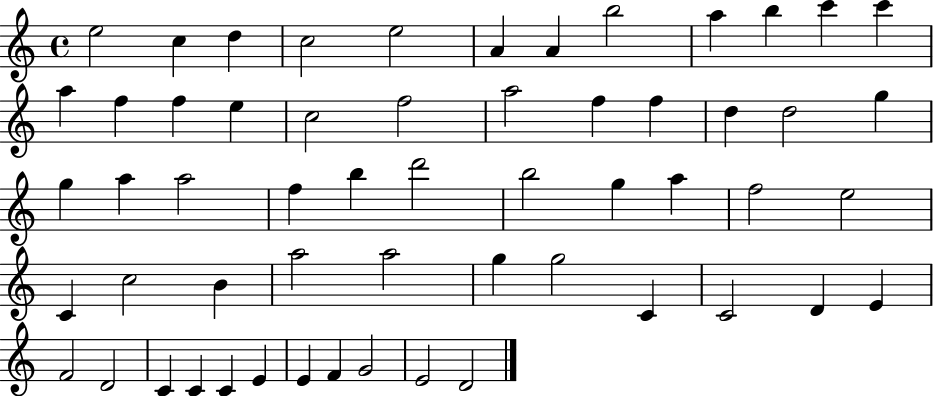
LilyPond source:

{
  \clef treble
  \time 4/4
  \defaultTimeSignature
  \key c \major
  e''2 c''4 d''4 | c''2 e''2 | a'4 a'4 b''2 | a''4 b''4 c'''4 c'''4 | \break a''4 f''4 f''4 e''4 | c''2 f''2 | a''2 f''4 f''4 | d''4 d''2 g''4 | \break g''4 a''4 a''2 | f''4 b''4 d'''2 | b''2 g''4 a''4 | f''2 e''2 | \break c'4 c''2 b'4 | a''2 a''2 | g''4 g''2 c'4 | c'2 d'4 e'4 | \break f'2 d'2 | c'4 c'4 c'4 e'4 | e'4 f'4 g'2 | e'2 d'2 | \break \bar "|."
}